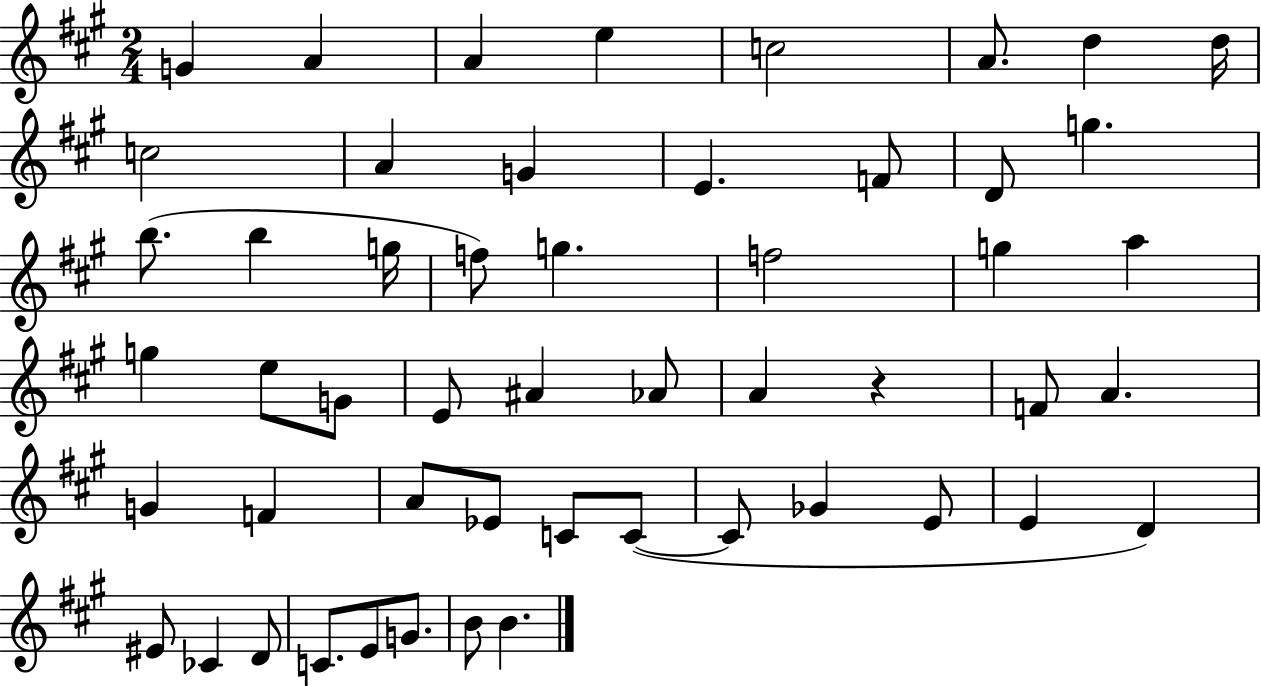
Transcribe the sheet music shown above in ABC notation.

X:1
T:
M:2/4
L:1/8
K:A
=G2 A2 | A2 e2 | =c4 | A3/2 d2 d/2 |
=c4 | A2 =G2 | E3 =F | D =g3 |
(b3/2 b2 =g/2 | =f) =g3 | =f4 | =g2 a2 |
=g2 e =G | E ^A2 _A | A2 z2 | =F A3 |
=G2 =F2 | A _E =C (=C- | =C _G2 E | E2 D2) |
^E _C2 D | =C3/2 E =G3/2 | B B3 |]